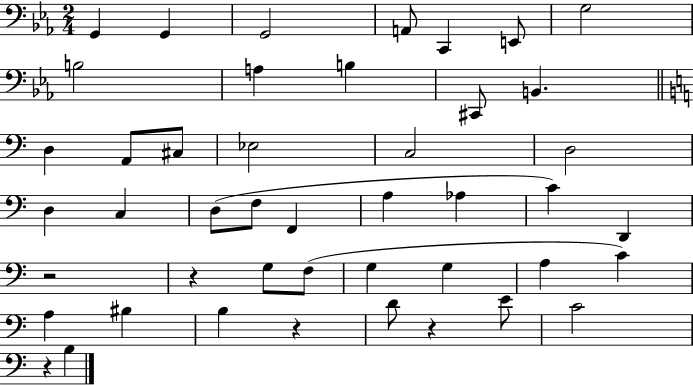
{
  \clef bass
  \numericTimeSignature
  \time 2/4
  \key ees \major
  g,4 g,4 | g,2 | a,8 c,4 e,8 | g2 | \break b2 | a4 b4 | cis,8 b,4. | \bar "||" \break \key a \minor d4 a,8 cis8 | ees2 | c2 | d2 | \break d4 c4 | d8( f8 f,4 | a4 aes4 | c'4) d,4 | \break r2 | r4 g8 f8( | g4 g4 | a4 c'4) | \break a4 bis4 | b4 r4 | d'8 r4 e'8 | c'2 | \break r4 b4 | \bar "|."
}